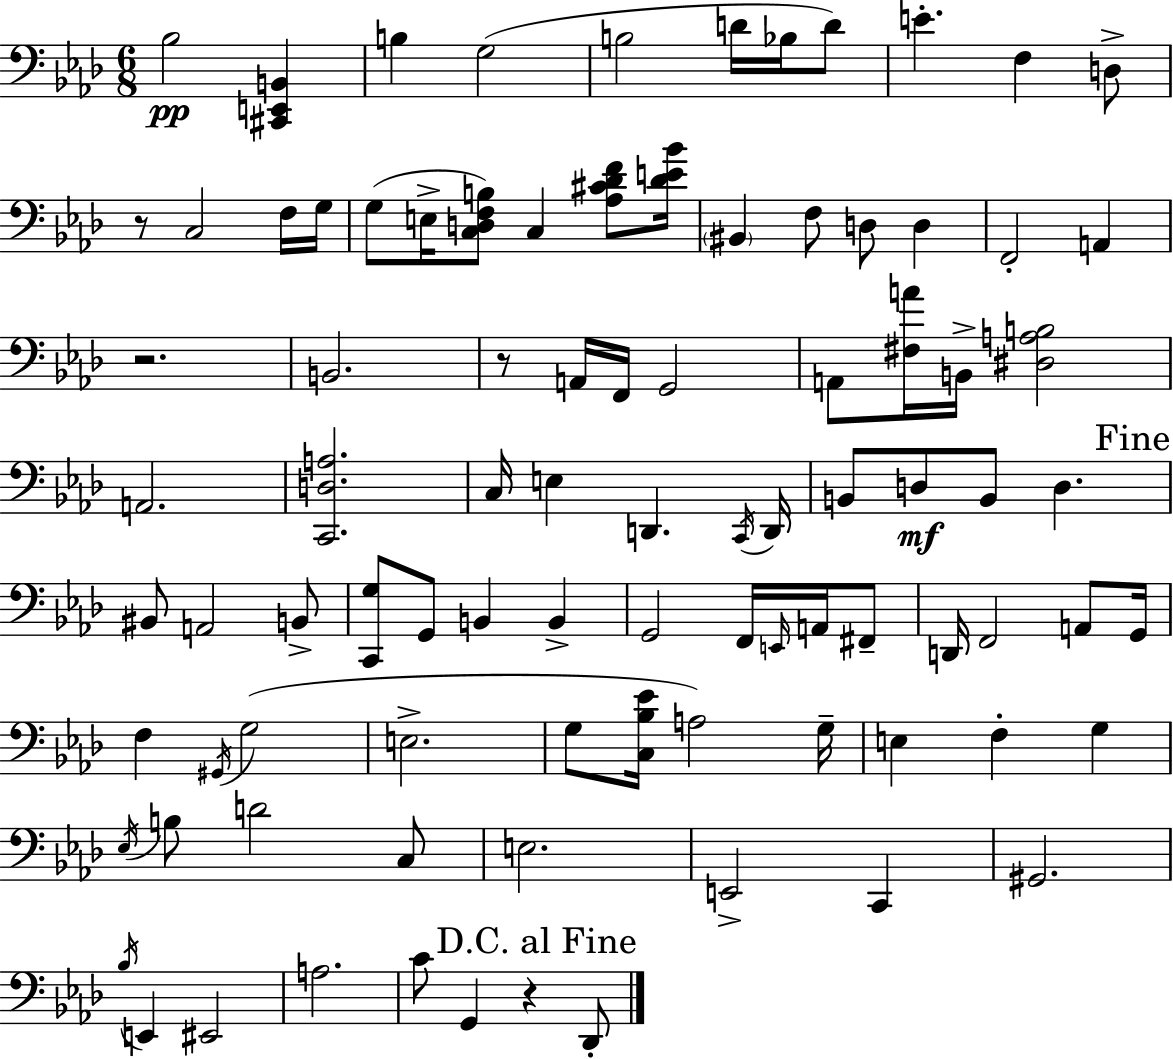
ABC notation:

X:1
T:
M:6/8
L:1/8
K:Ab clef=bass
!pp!B,4 [^C,,=E,,=B,,]2 | =B,2 (G,4 | =B,4 =D/2 _B,/2 =D) | .=E3 F,2 !accent!=D, |
z C,4 F,/2 G,/2 | (G, !accent!=E,/2 [C,=D,F,=B,]) C,2 [A,^C_DF] [_D=E_B]/2 | ^B,,2 F, =D, =D,2 | .F,,4 =A,,2 |
z6 | =B,,6 | z =A,,/2 F,,/2 G,,4 | =A,, [^F,=A]/2 !accent!=B,,/2 [^D,=A,=B,]4 |
=A,,6 | [C,,=D,=A,]6 | C,/2 =E,2 =D,,3 {/C,,/2} =D,,/2 | =B,, !mf!=D, =B,, =D,3 "^Fine"|
^B,, =A,,4 !accent!=B,, | [C,,G,] G,, =B,,2 !accent!=B,,2 | G,,4 F,,/2 {=E,,/2} =A,,/2 !tenuto!^F,, | =D,,/2 F,,4 =A,, G,,/2 |
F,2 {/^G,,/2} (=G,4 | !accent!=E,6 | G, [C,B,E]/2 =A,4) !tenuto!G,/2 | =E,2 .F,2 G,2 |
{/E,/2} =B, =D4 C, | =E,6 | !accent!=E,,4 C,,2 | ^G,,6 |
{/B,/2} =E,,2 ^E,,4 | =A,6 | C G,,2 z2 .D,, "^D.C. al Fine"|]